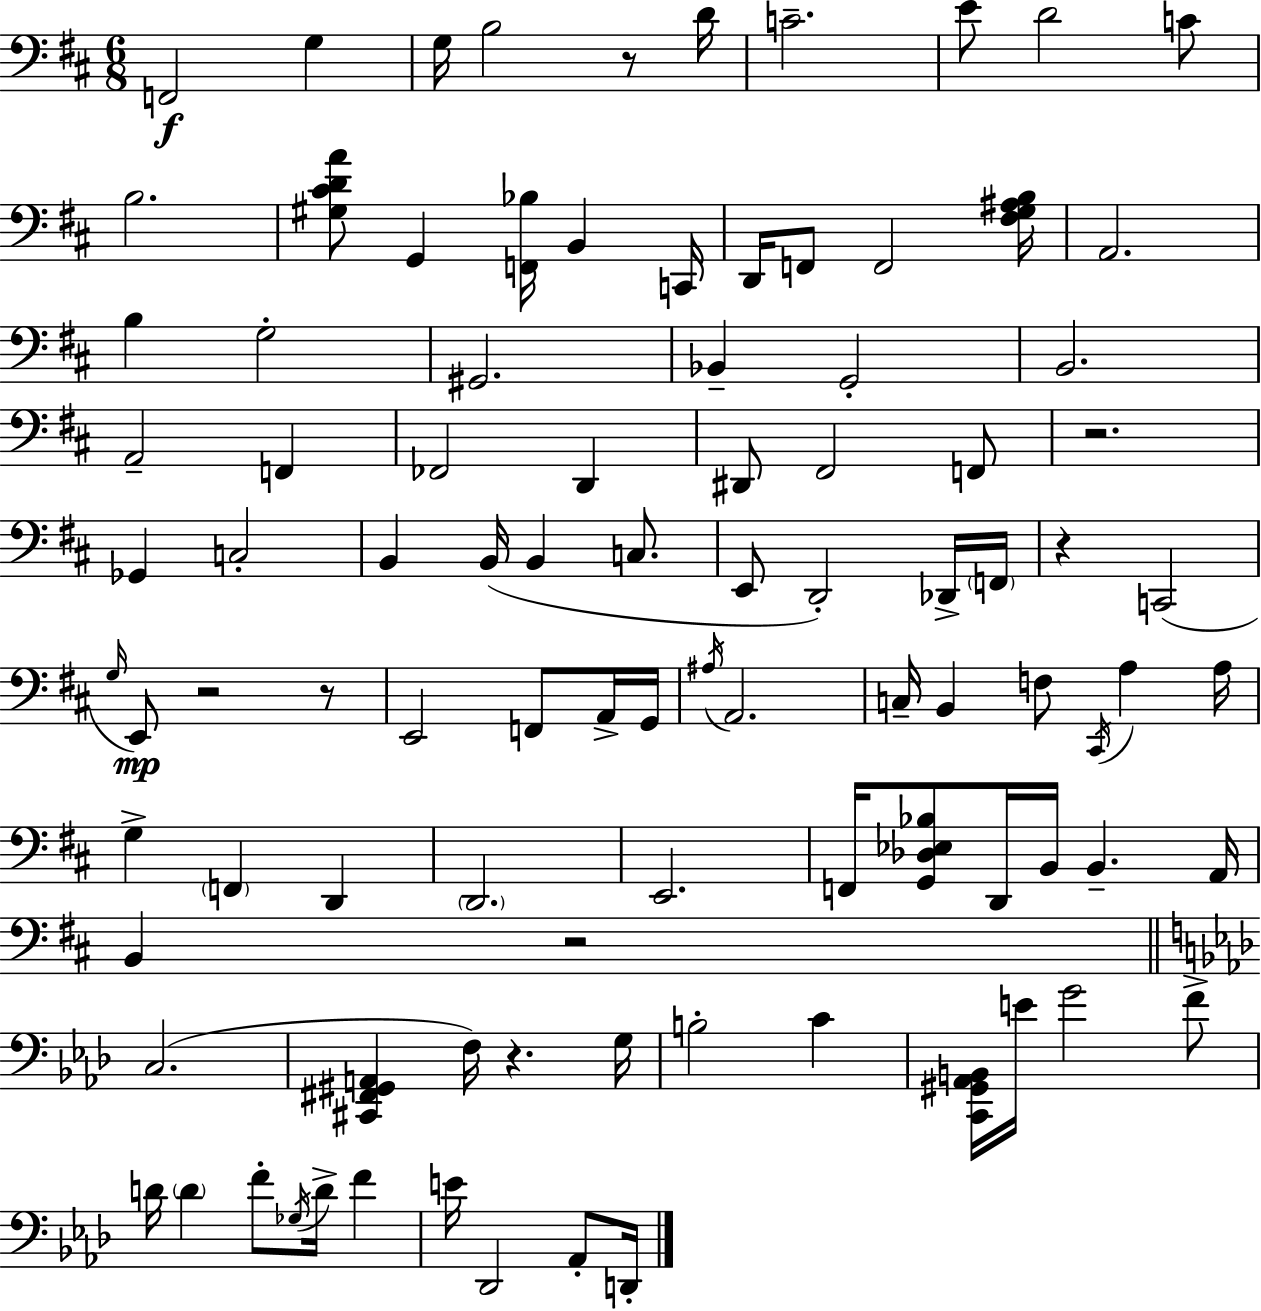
F2/h G3/q G3/s B3/h R/e D4/s C4/h. E4/e D4/h C4/e B3/h. [G#3,C#4,D4,A4]/e G2/q [F2,Bb3]/s B2/q C2/s D2/s F2/e F2/h [F#3,G3,A#3,B3]/s A2/h. B3/q G3/h G#2/h. Bb2/q G2/h B2/h. A2/h F2/q Fb2/h D2/q D#2/e F#2/h F2/e R/h. Gb2/q C3/h B2/q B2/s B2/q C3/e. E2/e D2/h Db2/s F2/s R/q C2/h {G3/s} E2/e R/h R/e E2/h F2/e A2/s G2/s {A#3/s} A2/h. C3/s B2/q F3/e {C#2/s} A3/q A3/s G3/q F2/q D2/q D2/h. E2/h. F2/s [G2,Db3,Eb3,Bb3]/e D2/s B2/s B2/q. A2/s B2/q R/h C3/h. [C#2,F#2,G#2,A2]/q F3/s R/q. G3/s B3/h C4/q [C2,G#2,Ab2,B2]/s E4/s G4/h F4/e D4/s D4/q F4/e {Gb3/s} D4/s F4/q E4/s Db2/h Ab2/e D2/s